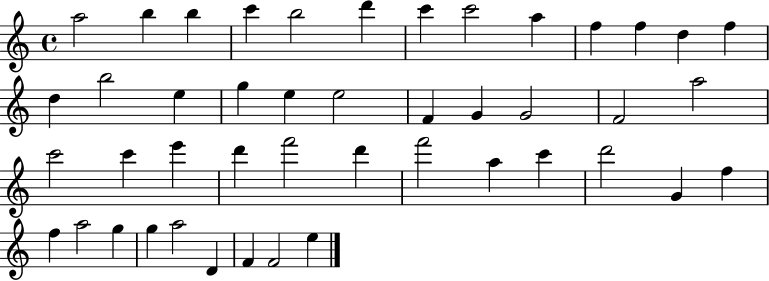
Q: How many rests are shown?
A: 0